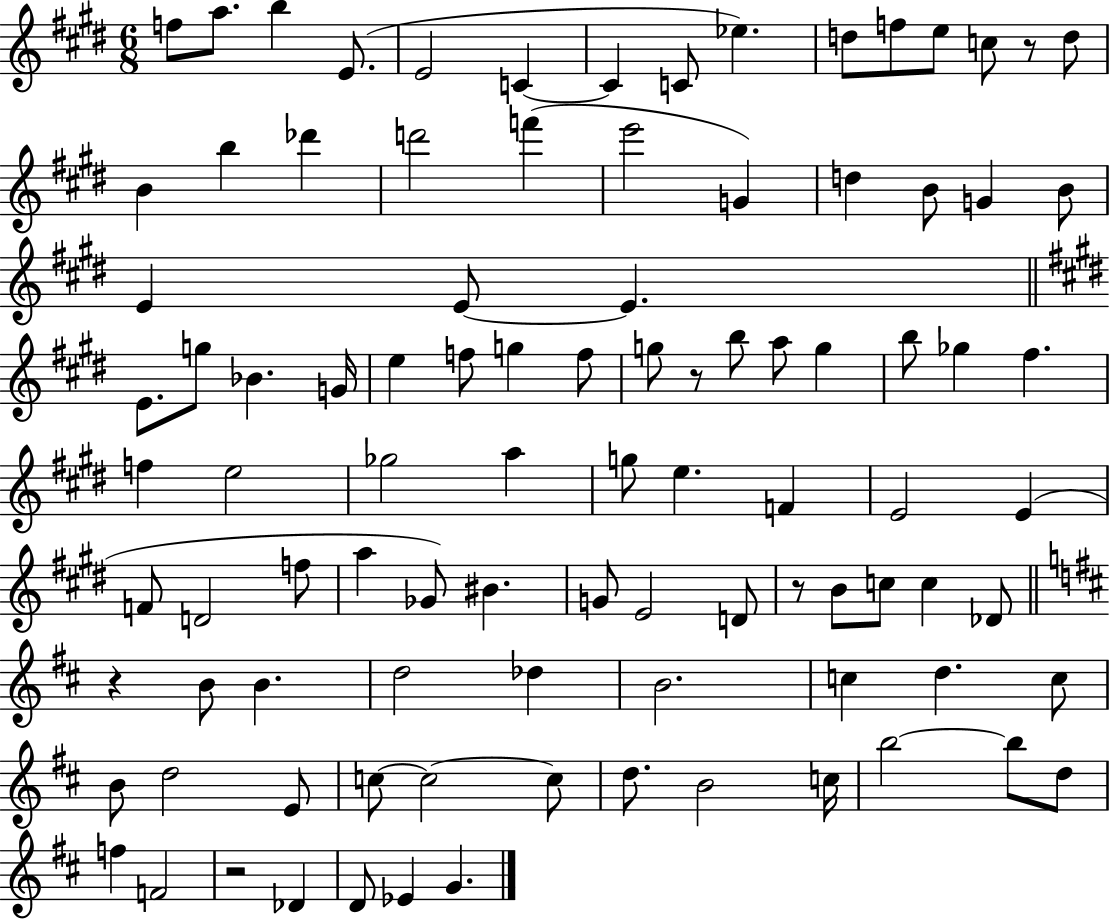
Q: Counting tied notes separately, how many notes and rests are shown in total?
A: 96